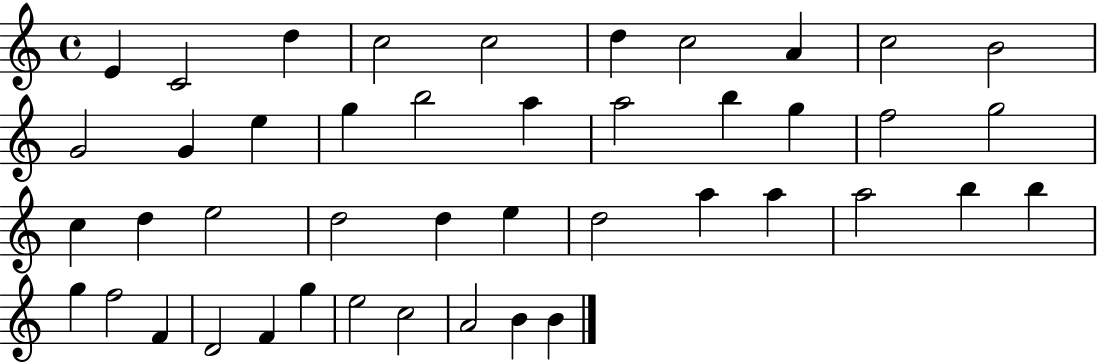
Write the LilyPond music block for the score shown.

{
  \clef treble
  \time 4/4
  \defaultTimeSignature
  \key c \major
  e'4 c'2 d''4 | c''2 c''2 | d''4 c''2 a'4 | c''2 b'2 | \break g'2 g'4 e''4 | g''4 b''2 a''4 | a''2 b''4 g''4 | f''2 g''2 | \break c''4 d''4 e''2 | d''2 d''4 e''4 | d''2 a''4 a''4 | a''2 b''4 b''4 | \break g''4 f''2 f'4 | d'2 f'4 g''4 | e''2 c''2 | a'2 b'4 b'4 | \break \bar "|."
}